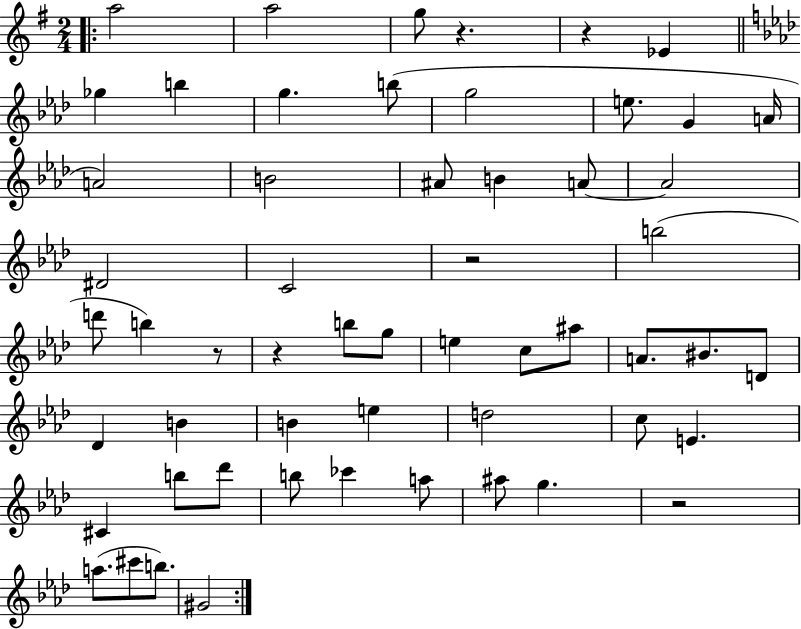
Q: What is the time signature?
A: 2/4